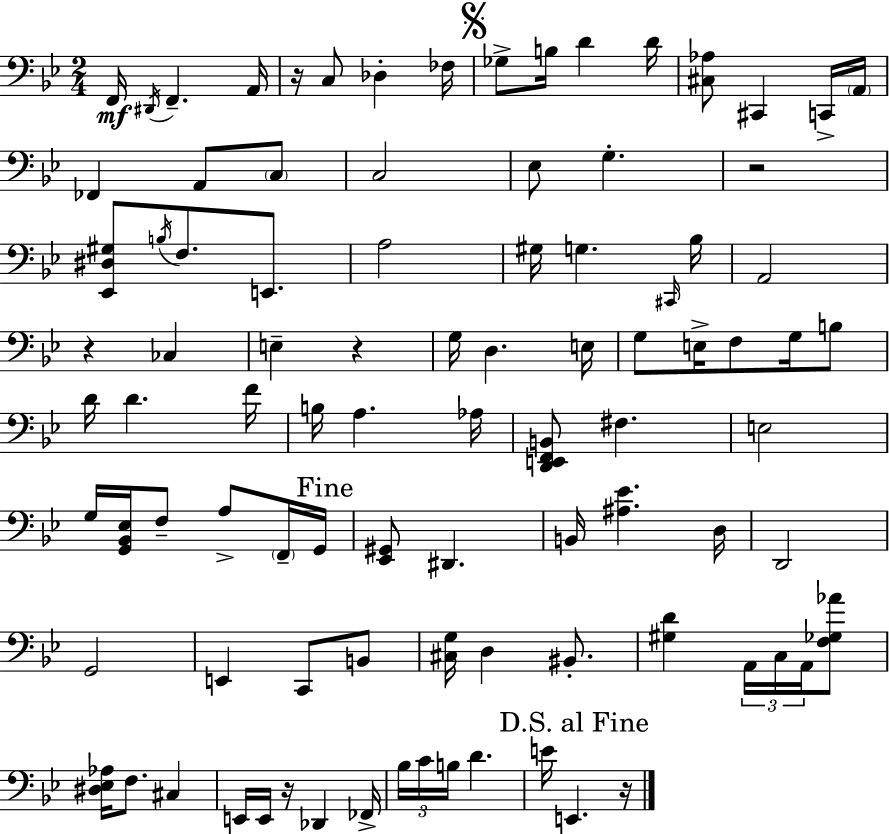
X:1
T:
M:2/4
L:1/8
K:Bb clef=bass
!mf!F,,/2 {/^D,,/2} !tenuto!F,,3 A,,/2 | z/2 C, ._D,2 _F,/2 !segno!| !accent!_G, =B,/2 D2 D/2 | [^C,_A,] ^C,,2 !accent!=C,,/2 =A,,/2 |
_F,,2 A,, C, | C,4 | E, .G,3 | z4 |
[E,,^D,^G,] {/=B,/2} F,3/2 =E,,3/2 | A,4 | ^G,/2 =G,3 {^C,,/2} B,/2 | A,,4 |
z2 _C,2 | !tenuto!=E,2 z2 | G,/2 D,3 =E,/2 | G, !accent!=E,/2 F, G,/2 =B, |
D/2 D3 F/2 | =B,/2 A,3 _A,/2 | [D,,=E,,F,,=B,,] ^F,3 | =E,4 |
G,/2 [G,,B,,E,]/2 !tenuto!F, !accent!A, !tenuto!F,,/2 G,,/2 "^Fine"| [E,,^G,,] ^D,,3 | =B,,/2 [^A,E]3 D,/2 | D,,4 |
G,,4 | =E,,2 C,, =B,, | [^C,G,]/2 D,2 .^B,,3/2 | [^G,D]2 (3A,,/2 C,/2 A,,/2 [F,_G,_A] |
[^D,E,_A,]/2 F,3/2 ^C,2 | =E,,/2 =E,,/2 z/2 _D,,2 !accent!_F,,/2 | (3B,/2 C/2 =B,/2 D3 | =E/2 =E,,3 z/2 "^D.S. al Fine"|]